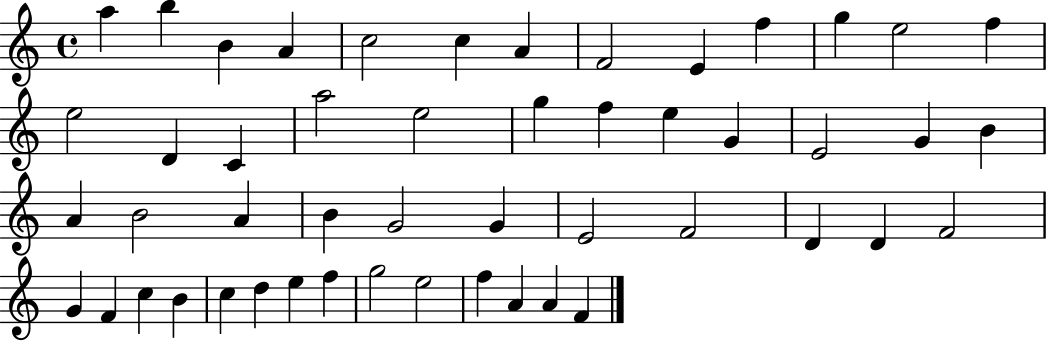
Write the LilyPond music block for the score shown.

{
  \clef treble
  \time 4/4
  \defaultTimeSignature
  \key c \major
  a''4 b''4 b'4 a'4 | c''2 c''4 a'4 | f'2 e'4 f''4 | g''4 e''2 f''4 | \break e''2 d'4 c'4 | a''2 e''2 | g''4 f''4 e''4 g'4 | e'2 g'4 b'4 | \break a'4 b'2 a'4 | b'4 g'2 g'4 | e'2 f'2 | d'4 d'4 f'2 | \break g'4 f'4 c''4 b'4 | c''4 d''4 e''4 f''4 | g''2 e''2 | f''4 a'4 a'4 f'4 | \break \bar "|."
}